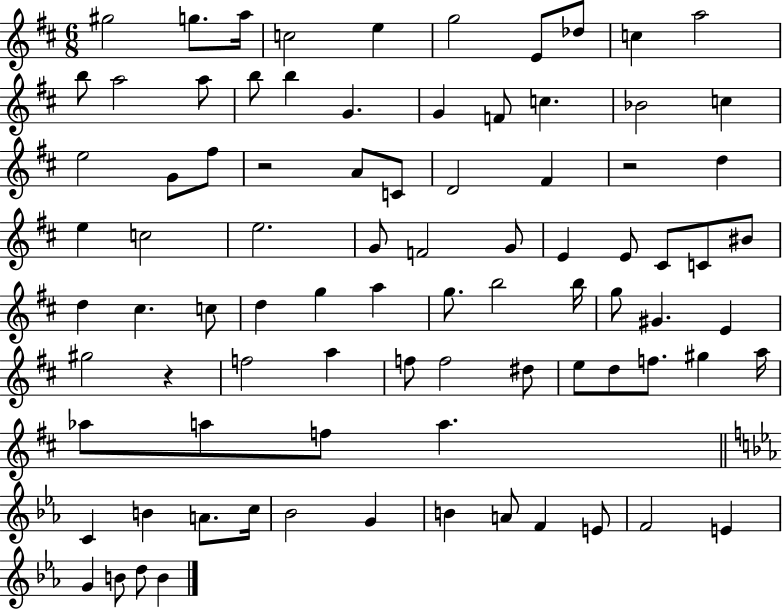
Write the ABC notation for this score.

X:1
T:
M:6/8
L:1/8
K:D
^g4 =g3/2 a/2 | =c4 e2 | g4 E _d | =c2 a4 |
b a4 a | b b2 G3 | G2 =F =c3 | _B4 =c2 |
e4 G f | z4 A =C | D4 F2 | z4 d2 |
e2 =c4 | e6 | G =F4 G | E2 E C =C ^B |
d2 c3 =c | d2 g2 a2 | g3/2 b4 b/2 | g ^G3 E2 |
^g4 z2 | =f4 a2 | =f =f4 ^d | e d =f3/2 ^g2 a/2 |
_a =a =f =a3 ||
K:Eb
C2 =B2 =A3/2 c/2 | B4 G2 | =B2 =A F2 =E | F4 =E2 |
G2 =B d =B2 |]